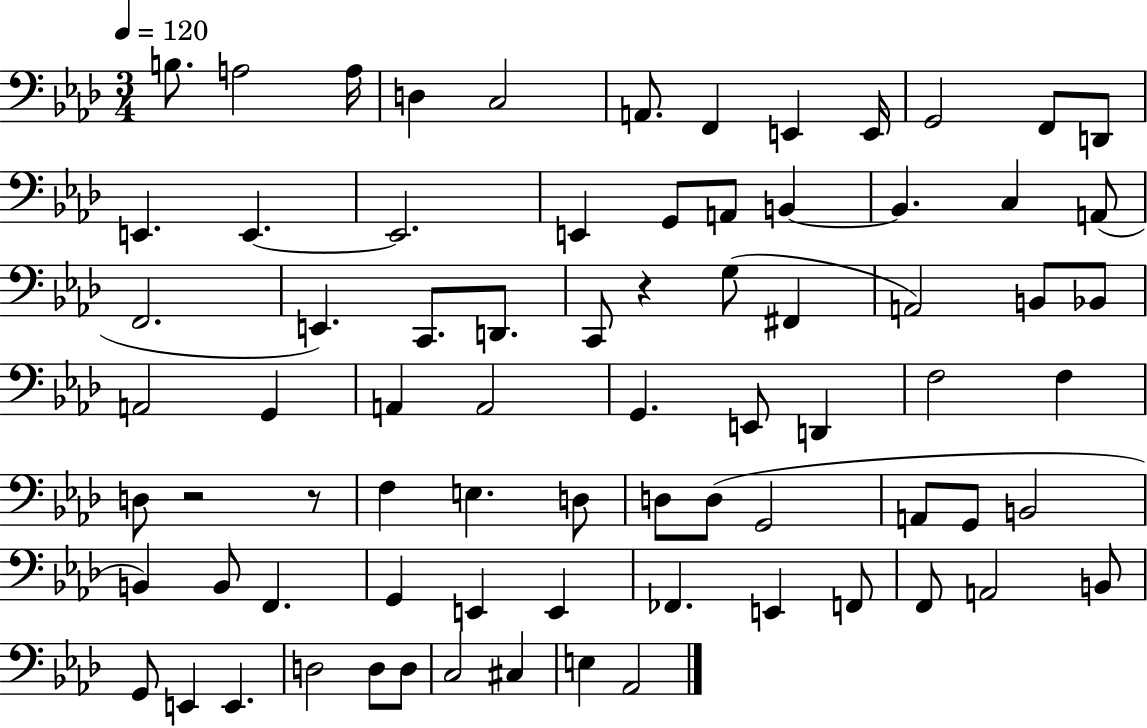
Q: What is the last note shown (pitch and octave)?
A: Ab2